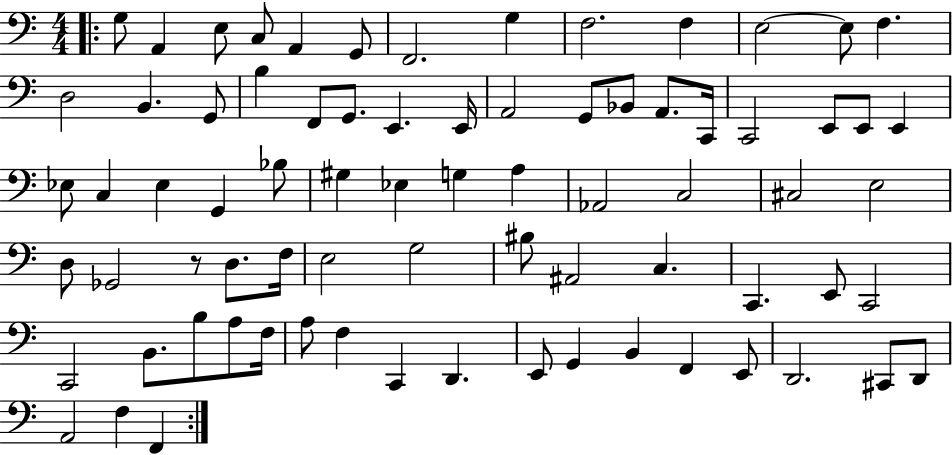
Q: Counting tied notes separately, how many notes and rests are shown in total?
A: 76